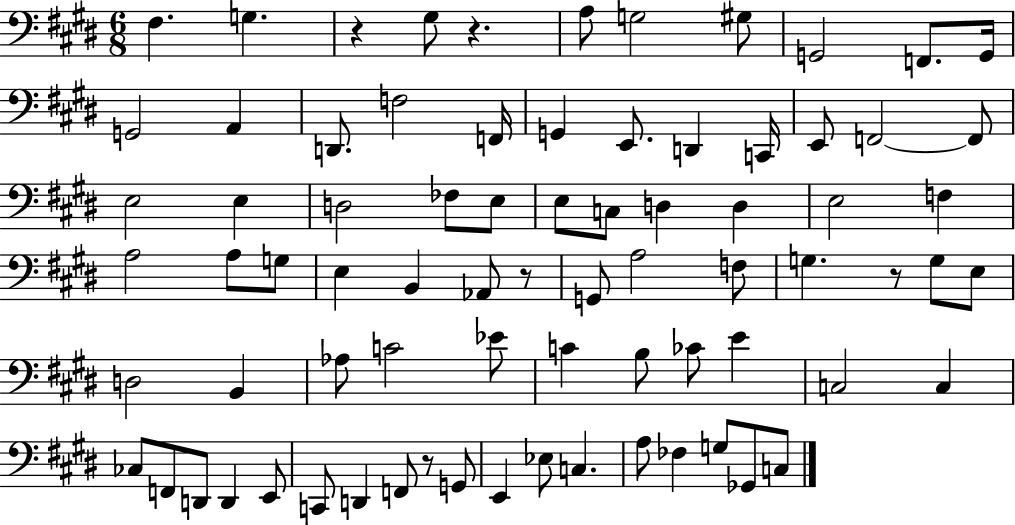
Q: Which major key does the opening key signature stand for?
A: E major